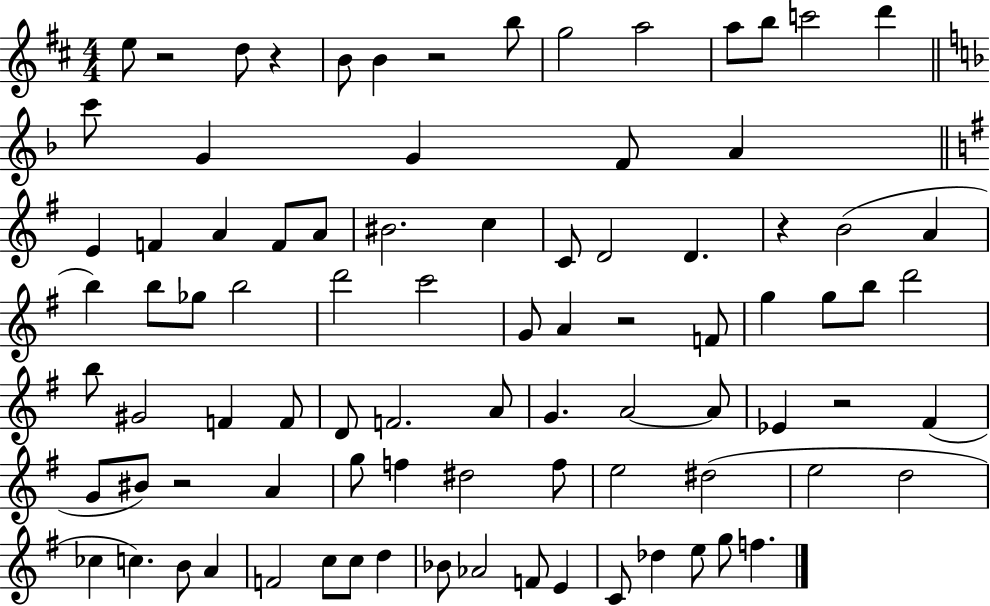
E5/e R/h D5/e R/q B4/e B4/q R/h B5/e G5/h A5/h A5/e B5/e C6/h D6/q C6/e G4/q G4/q F4/e A4/q E4/q F4/q A4/q F4/e A4/e B#4/h. C5/q C4/e D4/h D4/q. R/q B4/h A4/q B5/q B5/e Gb5/e B5/h D6/h C6/h G4/e A4/q R/h F4/e G5/q G5/e B5/e D6/h B5/e G#4/h F4/q F4/e D4/e F4/h. A4/e G4/q. A4/h A4/e Eb4/q R/h F#4/q G4/e B#4/e R/h A4/q G5/e F5/q D#5/h F5/e E5/h D#5/h E5/h D5/h Cb5/q C5/q. B4/e A4/q F4/h C5/e C5/e D5/q Bb4/e Ab4/h F4/e E4/q C4/e Db5/q E5/e G5/e F5/q.